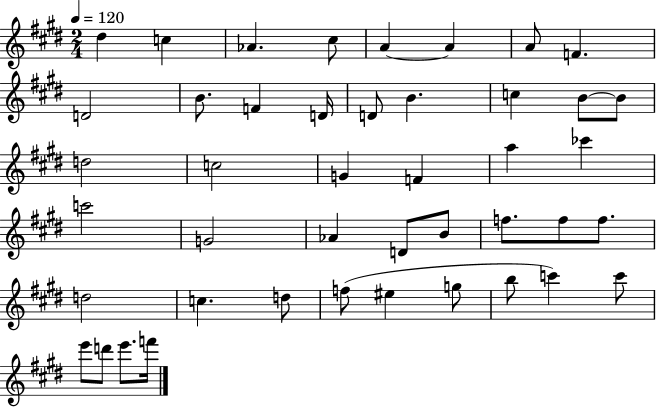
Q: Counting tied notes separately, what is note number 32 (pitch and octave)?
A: D5